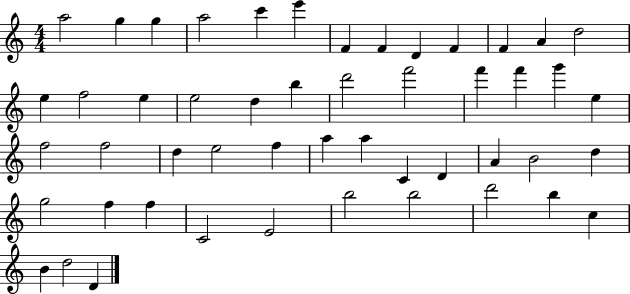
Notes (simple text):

A5/h G5/q G5/q A5/h C6/q E6/q F4/q F4/q D4/q F4/q F4/q A4/q D5/h E5/q F5/h E5/q E5/h D5/q B5/q D6/h F6/h F6/q F6/q G6/q E5/q F5/h F5/h D5/q E5/h F5/q A5/q A5/q C4/q D4/q A4/q B4/h D5/q G5/h F5/q F5/q C4/h E4/h B5/h B5/h D6/h B5/q C5/q B4/q D5/h D4/q